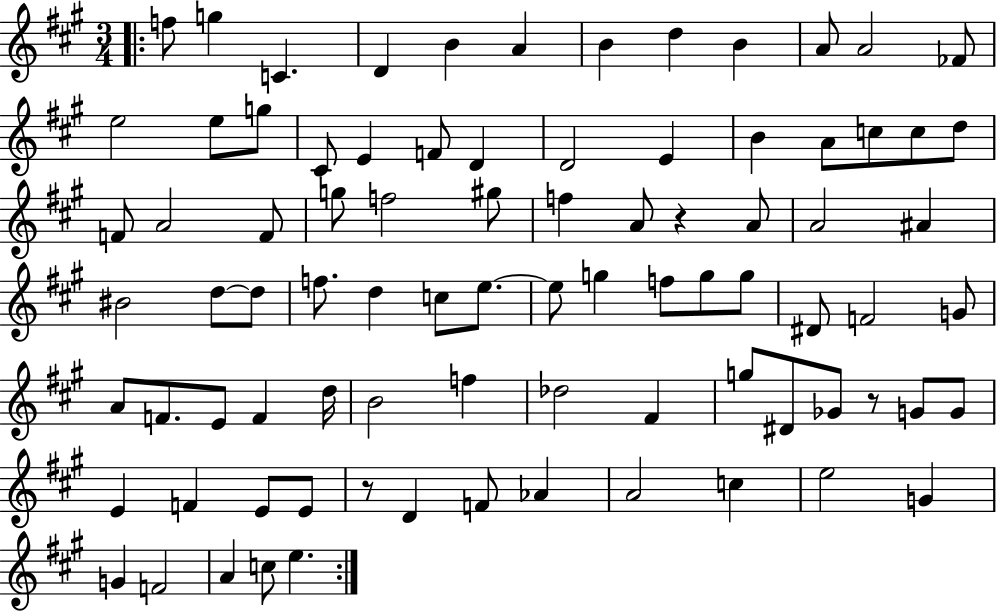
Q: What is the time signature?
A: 3/4